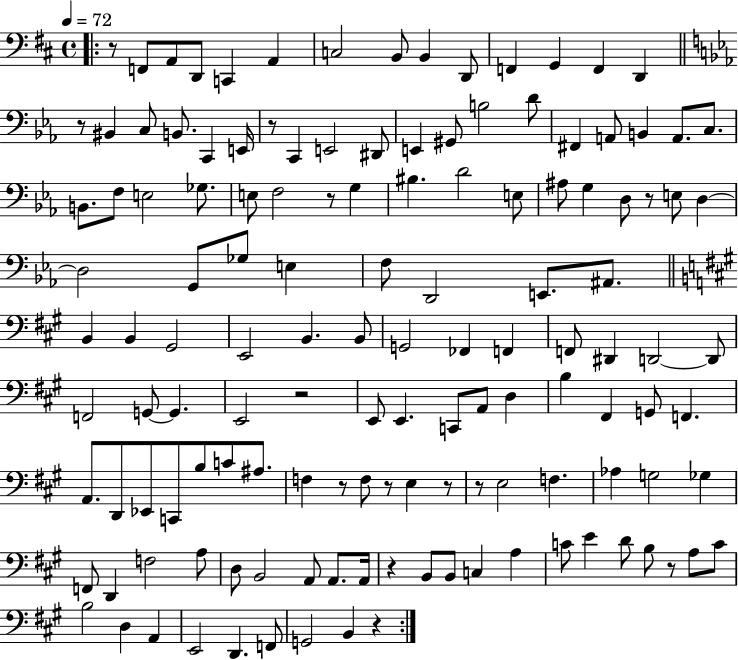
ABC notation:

X:1
T:
M:C
L:1/8
Q:1/4=72
K:D clef=bass
|: z =F,, A,, D,, =C,,2 A,,2 | =C,4 B,, B,,2 D,, | =F,,2 G,,2 =F,,2 D,,2 ||
K:Eb clef=bass
z ^B,,2 C, =B,,3/2 C,,2 =E,,/2 | z C,,2 =E,,4 ^D,, | =E,,2 ^G,, =B,4 D | ^F,,2 =A,, =B,,2 =A,,3/2 C,3/2 |
=B,,3/2 F, =E,4 _G,3/2 | =E, F,4 z G,2 | ^B,3 D4 =E, | ^A, G,2 D, z =E, D,2- |
D,4 G,, _G, =E,2 | F, D,,4 =E,,3/2 ^A,,3/2 ||
K:A clef=bass
B,,2 B,,2 G,,4 | E,,4 B,,3 B,, | =G,,4 _F,,2 =F,,2 | =F,, ^D,,2 =D,,4- =D,, |
=F,,4 =G,,- =G,,3 | E,,4 z4 | E,, E,,3 =C,, A,, D,2 | B,2 F,,2 =G,, =F,,3 |
A,,3/2 D,, _E,, =C,, B, =C ^A,3/2 | =F,2 z =F, z E,2 z | z E,4 =F,3 | _A,2 =G,4 _G,2 |
=F,, D,,2 =F,4 A, | D, B,,4 A,, A,,3/2 A,,/2 | z2 B,, B,, =C,2 A,2 | =C E2 D B, z A, =C |
B,4 D,2 A,,2 | E,,4 D,,3 =F,, | =G,,4 B,,2 z2 :|